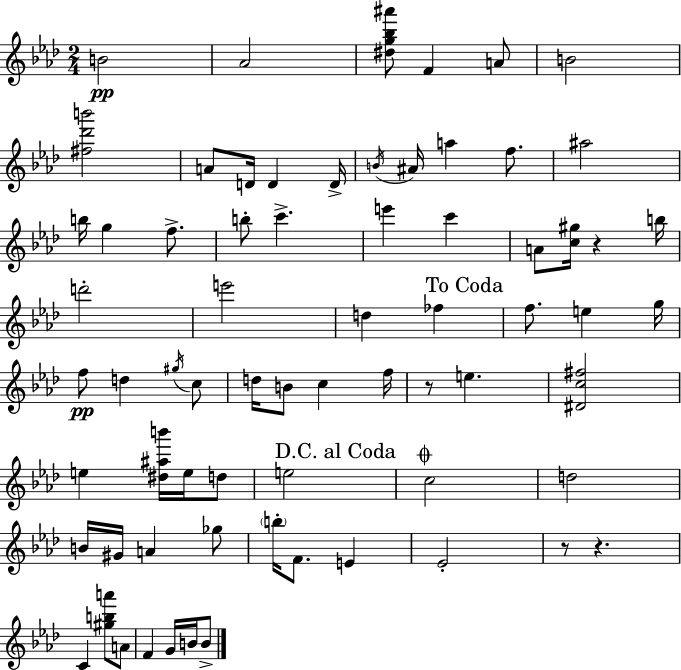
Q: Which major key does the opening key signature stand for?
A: Ab major